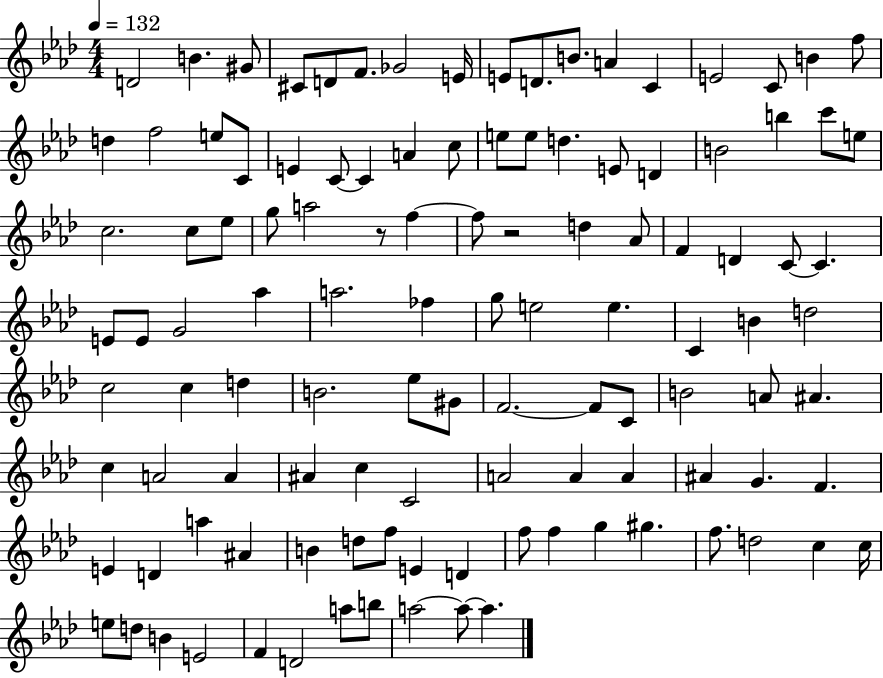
D4/h B4/q. G#4/e C#4/e D4/e F4/e. Gb4/h E4/s E4/e D4/e. B4/e. A4/q C4/q E4/h C4/e B4/q F5/e D5/q F5/h E5/e C4/e E4/q C4/e C4/q A4/q C5/e E5/e E5/e D5/q. E4/e D4/q B4/h B5/q C6/e E5/e C5/h. C5/e Eb5/e G5/e A5/h R/e F5/q F5/e R/h D5/q Ab4/e F4/q D4/q C4/e C4/q. E4/e E4/e G4/h Ab5/q A5/h. Fb5/q G5/e E5/h E5/q. C4/q B4/q D5/h C5/h C5/q D5/q B4/h. Eb5/e G#4/e F4/h. F4/e C4/e B4/h A4/e A#4/q. C5/q A4/h A4/q A#4/q C5/q C4/h A4/h A4/q A4/q A#4/q G4/q. F4/q. E4/q D4/q A5/q A#4/q B4/q D5/e F5/e E4/q D4/q F5/e F5/q G5/q G#5/q. F5/e. D5/h C5/q C5/s E5/e D5/e B4/q E4/h F4/q D4/h A5/e B5/e A5/h A5/e A5/q.